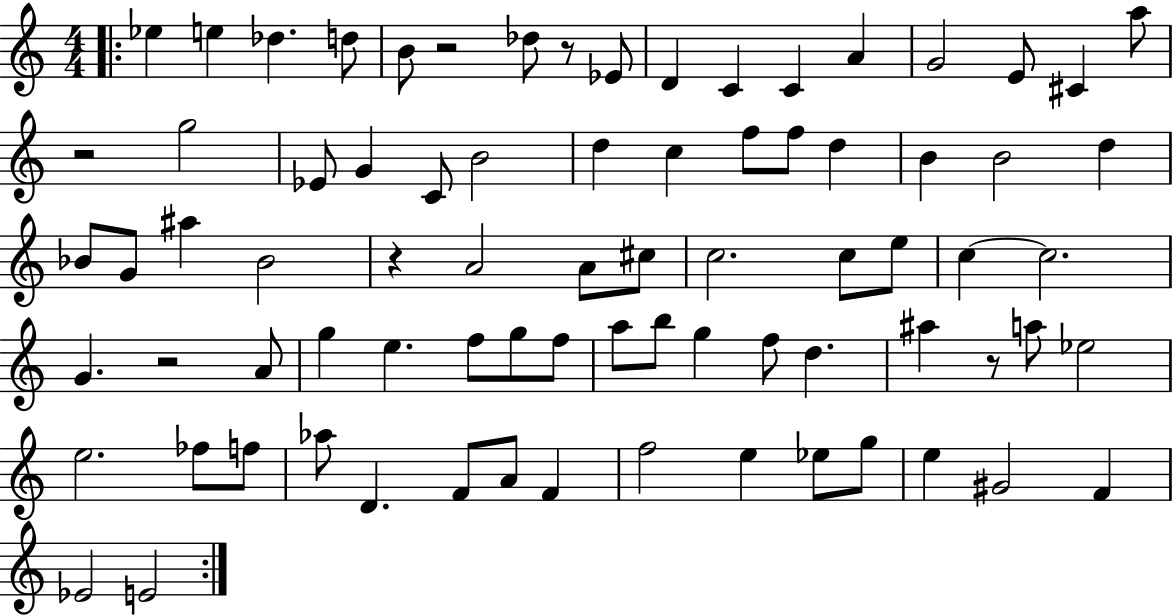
{
  \clef treble
  \numericTimeSignature
  \time 4/4
  \key c \major
  \repeat volta 2 { \bar ".|:" ees''4 e''4 des''4. d''8 | b'8 r2 des''8 r8 ees'8 | d'4 c'4 c'4 a'4 | g'2 e'8 cis'4 a''8 | \break r2 g''2 | ees'8 g'4 c'8 b'2 | d''4 c''4 f''8 f''8 d''4 | b'4 b'2 d''4 | \break bes'8 g'8 ais''4 bes'2 | r4 a'2 a'8 cis''8 | c''2. c''8 e''8 | c''4~ c''2. | \break g'4. r2 a'8 | g''4 e''4. f''8 g''8 f''8 | a''8 b''8 g''4 f''8 d''4. | ais''4 r8 a''8 ees''2 | \break e''2. fes''8 f''8 | aes''8 d'4. f'8 a'8 f'4 | f''2 e''4 ees''8 g''8 | e''4 gis'2 f'4 | \break ees'2 e'2 | }
}